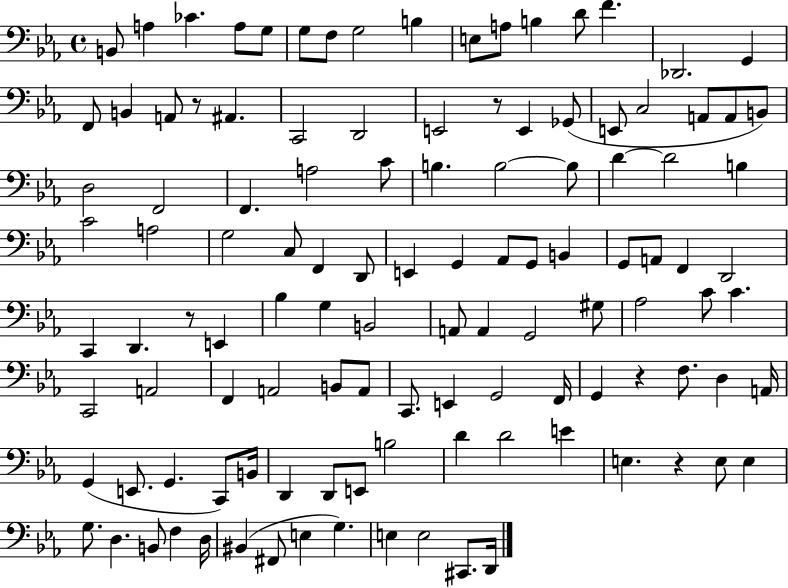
{
  \clef bass
  \time 4/4
  \defaultTimeSignature
  \key ees \major
  b,8 a4 ces'4. a8 g8 | g8 f8 g2 b4 | e8 a8 b4 d'8 f'4. | des,2. g,4 | \break f,8 b,4 a,8 r8 ais,4. | c,2 d,2 | e,2 r8 e,4 ges,8( | e,8 c2 a,8 a,8 b,8) | \break d2 f,2 | f,4. a2 c'8 | b4. b2~ b8 | d'4~ d'2 b4 | \break c'2 a2 | g2 c8 f,4 d,8 | e,4 g,4 aes,8 g,8 b,4 | g,8 a,8 f,4 d,2 | \break c,4 d,4. r8 e,4 | bes4 g4 b,2 | a,8 a,4 g,2 gis8 | aes2 c'8 c'4. | \break c,2 a,2 | f,4 a,2 b,8 a,8 | c,8. e,4 g,2 f,16 | g,4 r4 f8. d4 a,16 | \break g,4( e,8. g,4. c,8) b,16 | d,4 d,8 e,8 b2 | d'4 d'2 e'4 | e4. r4 e8 e4 | \break g8. d4. b,8 f4 d16 | bis,4( fis,8 e4 g4.) | e4 e2 cis,8. d,16 | \bar "|."
}